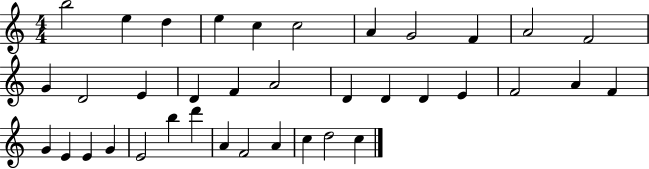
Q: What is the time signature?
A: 4/4